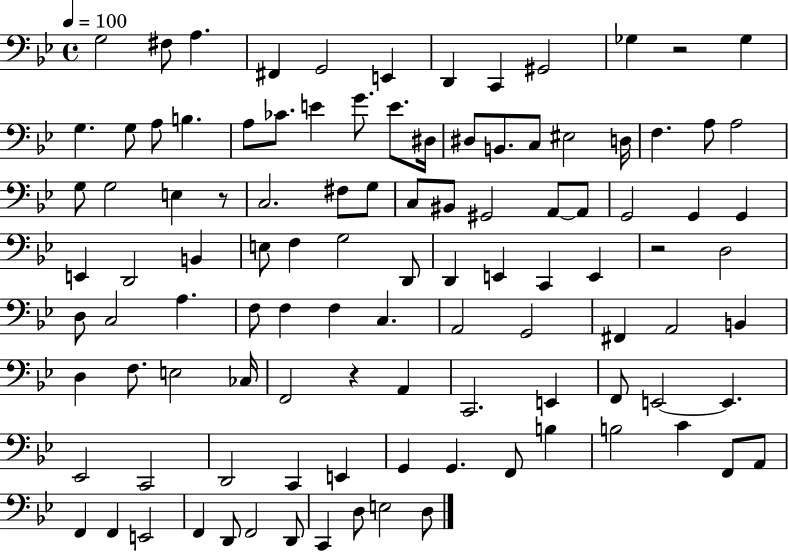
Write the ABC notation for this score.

X:1
T:
M:C
L:1/8
Q:1/4=100
K:Bb clef=bass
G,4 ^F, A,3 | ^F,,2 G,,4 =E,,2 | D,,2 C,,2 ^G,,4 | _G,2 z4 _G,2 |
G,3 G, A, =B,3 | A, _C3/2 =E2 G3/2 =E3/2 ^D,/2 | ^D, =B,,3/2 C, ^E,4 =D,/2 | F,3 A, A,4 |
G, G,4 =E,2 z | C,6 ^F, G, | C, ^B,, ^G,,4 A,,- A,, | G,,4 G,,2 G,,2 |
=E,,2 D,,4 =B,,2 | =E, F,2 G,4 D,, | D,,2 =E,,2 C,,2 =E,,2 | z4 D,4 |
D, C,4 A,3 | F, F,2 F,2 C,3 | A,,4 G,,4 | ^F,,2 A,,4 =B,,2 |
D,2 F,3/2 =E,4 _C,/2 | F,,4 z2 A,,2 | C,,6 =E,,2 | F,, =E,,4- =E,,3 |
E,,4 C,,4 | D,,4 C,,2 =E,,2 | G,,2 G,,3 F,, =B,2 | =B,4 C2 F,, A,, |
F,,2 F,,2 =E,,4 | F,,2 D,, F,,4 D,, | C,,2 D, =E,4 D, |]